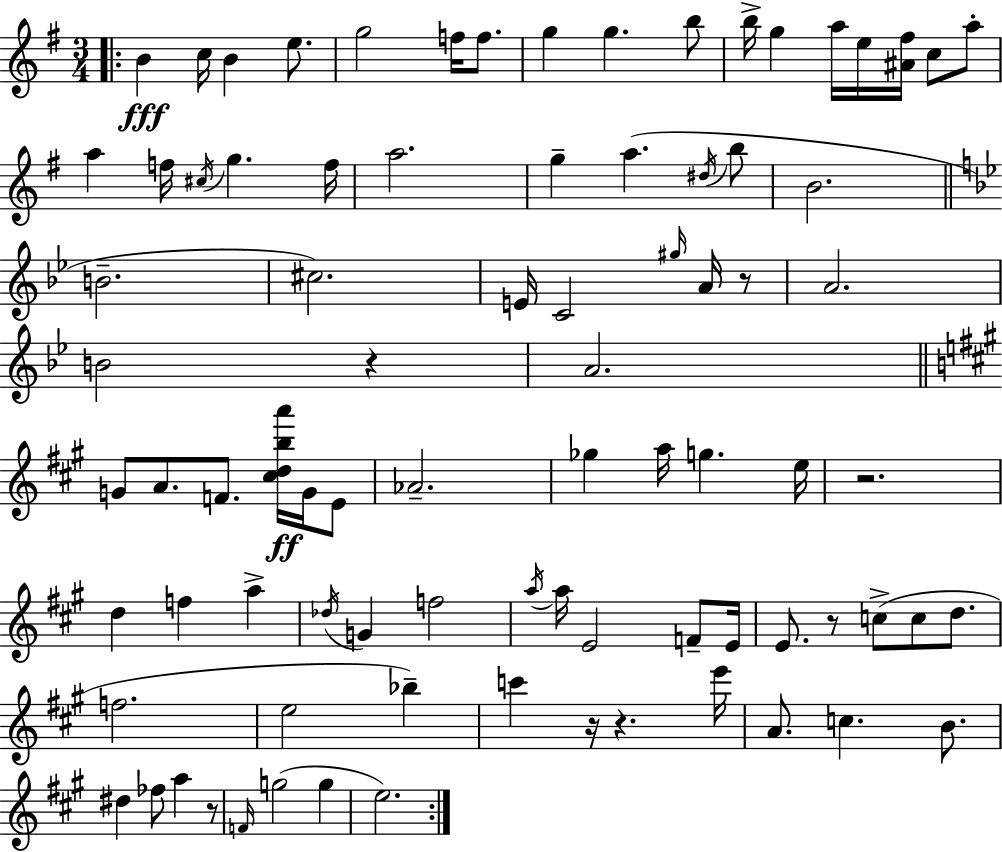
{
  \clef treble
  \numericTimeSignature
  \time 3/4
  \key g \major
  \repeat volta 2 { \bar ".|:" b'4\fff c''16 b'4 e''8. | g''2 f''16 f''8. | g''4 g''4. b''8 | b''16-> g''4 a''16 e''16 <ais' fis''>16 c''8 a''8-. | \break a''4 f''16 \acciaccatura { cis''16 } g''4. f''16 | a''2. | g''4-- a''4.( \acciaccatura { dis''16 } b''8 | b'2. | \break \bar "||" \break \key bes \major b'2.-- | cis''2.) | e'16 c'2 \grace { gis''16 } a'16 r8 | a'2. | \break b'2 r4 | a'2. | \bar "||" \break \key a \major g'8 a'8. f'8. <cis'' d'' b'' a'''>16\ff g'16 e'8 | aes'2.-- | ges''4 a''16 g''4. e''16 | r2. | \break d''4 f''4 a''4-> | \acciaccatura { des''16 } g'4 f''2 | \acciaccatura { a''16 } a''16 e'2 f'8-- e'16 | e'8. r8 c''8->( c''8 d''8. | \break f''2. | e''2 bes''4--) | c'''4 r16 r4. e'''16 | a'8. c''4. b'8. | \break dis''4 fes''8 a''4 r8 | \grace { f'16 }( g''2 g''4 | e''2.) | }
}